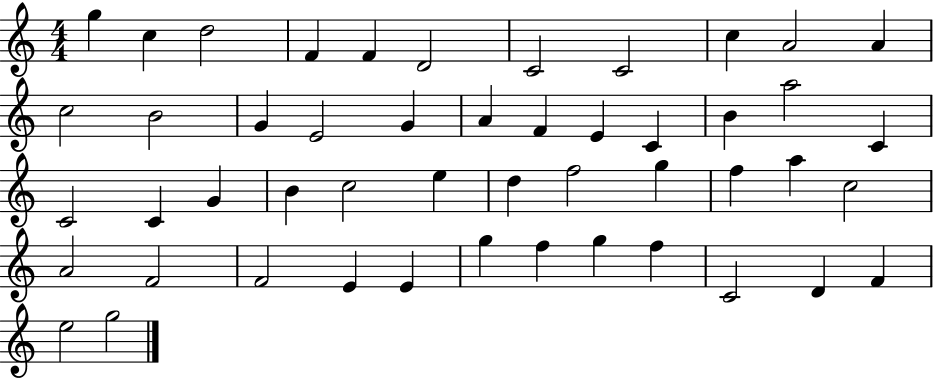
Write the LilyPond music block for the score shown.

{
  \clef treble
  \numericTimeSignature
  \time 4/4
  \key c \major
  g''4 c''4 d''2 | f'4 f'4 d'2 | c'2 c'2 | c''4 a'2 a'4 | \break c''2 b'2 | g'4 e'2 g'4 | a'4 f'4 e'4 c'4 | b'4 a''2 c'4 | \break c'2 c'4 g'4 | b'4 c''2 e''4 | d''4 f''2 g''4 | f''4 a''4 c''2 | \break a'2 f'2 | f'2 e'4 e'4 | g''4 f''4 g''4 f''4 | c'2 d'4 f'4 | \break e''2 g''2 | \bar "|."
}